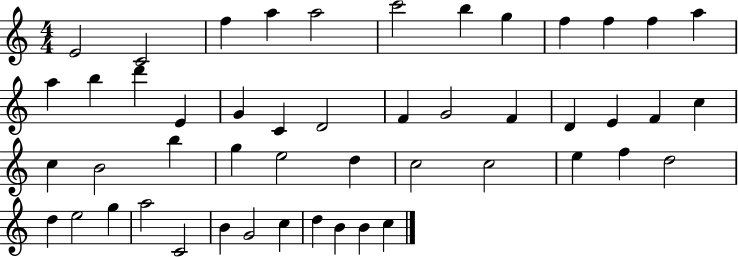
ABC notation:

X:1
T:
M:4/4
L:1/8
K:C
E4 C4 | f2 a2 a4 | c'4 b2 g2 | f2 f2 f2 a2 |
a2 b2 d'2 E2 | G2 C2 D4 | F2 G4 F2 | D2 E2 F2 c2 |
c2 B4 b2 | g2 e4 d2 | c4 c4 | e2 f2 d4 |
d2 e4 g2 | a4 C4 | B2 G4 c2 | d2 B2 B2 c2 |]